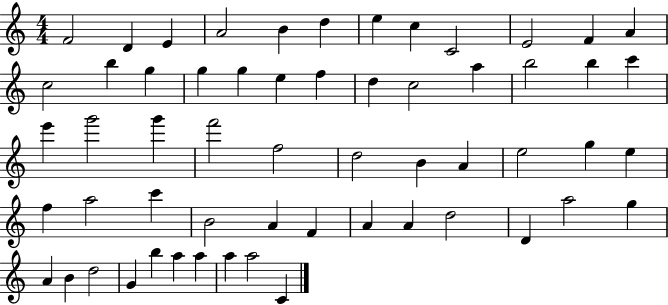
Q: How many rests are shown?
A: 0